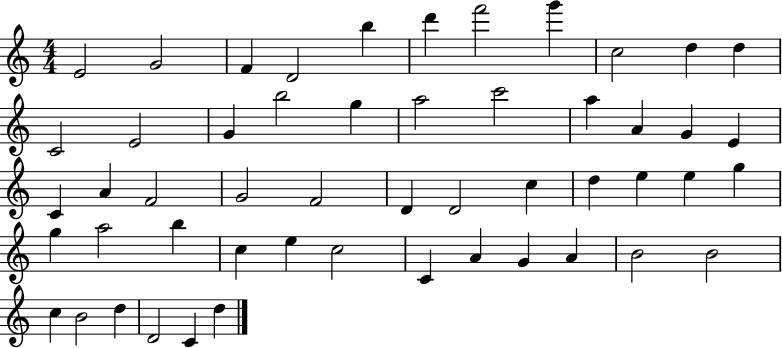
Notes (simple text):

E4/h G4/h F4/q D4/h B5/q D6/q F6/h G6/q C5/h D5/q D5/q C4/h E4/h G4/q B5/h G5/q A5/h C6/h A5/q A4/q G4/q E4/q C4/q A4/q F4/h G4/h F4/h D4/q D4/h C5/q D5/q E5/q E5/q G5/q G5/q A5/h B5/q C5/q E5/q C5/h C4/q A4/q G4/q A4/q B4/h B4/h C5/q B4/h D5/q D4/h C4/q D5/q